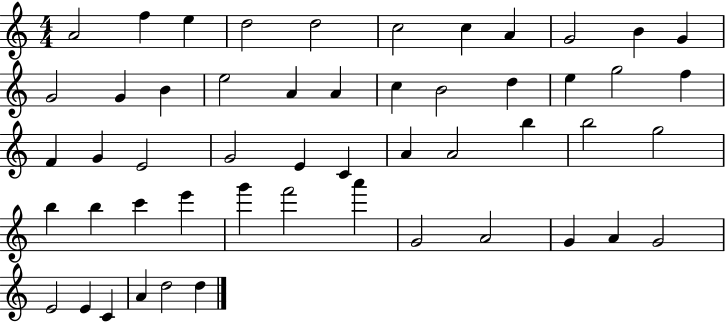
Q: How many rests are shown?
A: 0